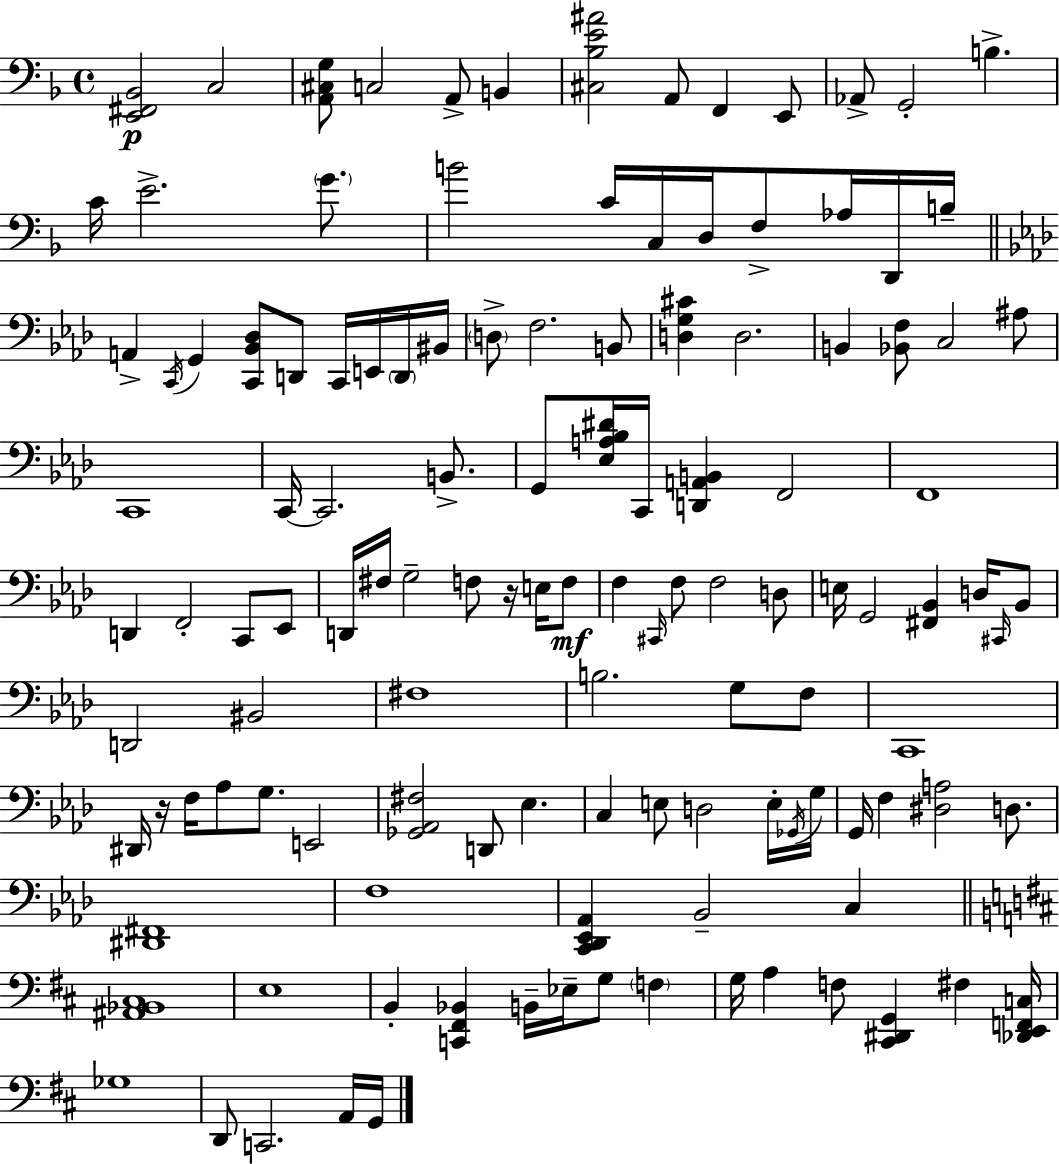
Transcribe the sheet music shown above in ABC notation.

X:1
T:
M:C
L:1/8
K:F clef=bass
!p![E,,^F,,B,,]4 C,4 | [A,,^C,G,] =C,4 !accent!A,, =B,,2 | [^C,B,E^A]4 =A,, F,,2 E,, | !accent!_A,, .G,,4 !accent!=B,3 |
C/2 !accent!E6 G3/2 | =B4 C/2 C,/2 D,/2 !accent!F, _A,/2 D,,/2 !tenuto!=B,/2 ||
K:Ab clef=bass
!accent!=A,,2 {/C,,/2} G,,2 [C,,B,,D,] =D,, C,,/2 =E,,/2 =D,,/2 ^B,,/2 | !accent!=D, F,6 =B,, | [=D,G,^C]2 =D,6 | =B,,2 [_B,,F,] C,4 ^A, |
C,,8 | C,,/2- C,,6 !accent!=B,,3/2 | G,, [E,=A,B,^D]/2 C,,/2 [=D,,=A,,=B,,]2 F,,4 | F,,8 |
=D,,2 .F,,4 C,, E,, | =D,,/2 ^F,/2 !tenuto!G,4 =F, z/2 =E,/2 !mf!=F, | F,2 {^C,,/2} F, F,4 =D, | =E,/2 G,,4 [^F,,B,,]2 =D,/2 {^C,,/2} B,, |
=D,,4 ^B,,4 | ^F,8 | =B,6 G, F, | C,,8 |
^D,,/2 z/2 F,/2 A, G,3/2 =E,,4 | [_G,,A,,^F,]4 =D,, E,3 | C,2 =E, =D,4 .=E,/2 {/_G,,/2} =G,/2 | G,,/2 F,2 [^D,=A,]4 =D,3/2 |
[^D,,^F,,]8 | F,8 | [C,,D,,E,,A,,]2 !tenuto!B,,4 C,2 ||
K:D clef=bass
[^A,,_B,,C,]8 | E,8 | .B,,2 [=C,,F,,_B,,]2 !tenuto!=B,,/2 !tenuto!_E,/2 G, =F,2 | G,/2 A,2 =F, [C,,^D,,G,,]2 ^F,2 [_D,,E,,=F,,=C,]/2 |
_G,8 | D,, =C,,6 A,,/2 G,,/2 |]